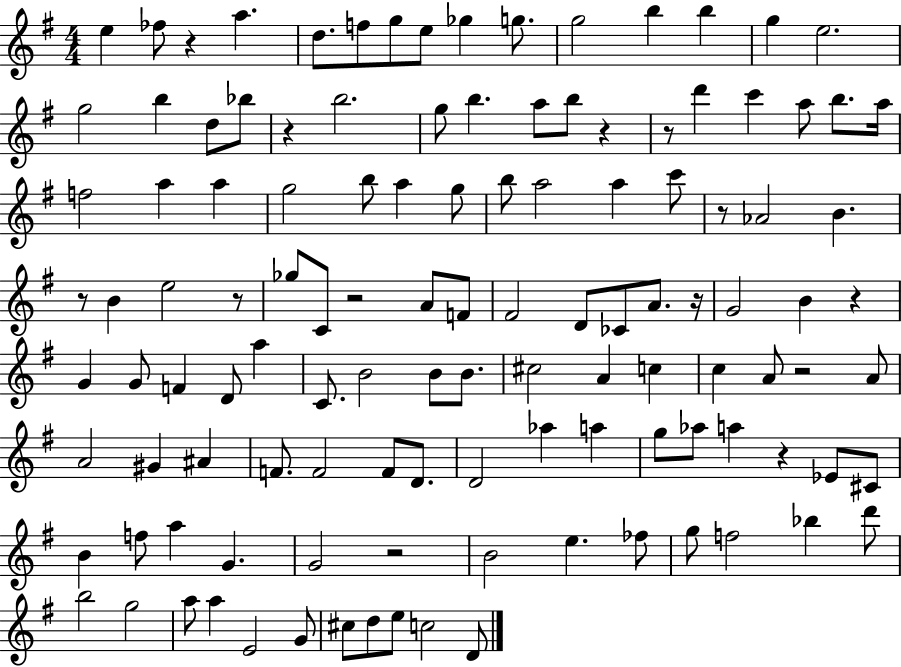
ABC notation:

X:1
T:
M:4/4
L:1/8
K:G
e2 _f z2 a3 | d3/2 =f g e _g2 =g3/2 | g4 b2 b2 | g2 e6 |
g4 b2 d _b | z2 b6 | g b3 a b z2 | z d'2 c'2 a b3/2 a/2 |
=f4 a2 a2 | g4 b a2 g | b a4 a2 c' | z _A4 B3 |
z B2 e4 z | _g C z4 A =F | F4 D _C A3/2 z/2 | G4 B2 z2 |
G2 G =F2 D a2 | C3/2 B4 B B3/2 | ^c4 A2 =c2 | c2 A z4 A |
A4 ^G2 ^A2 | =F3/2 =F4 =F D3/2 | D4 _a2 =a2 | g _a =a2 z2 _E ^C |
B2 =f a2 G3 | G4 z4 | B4 e3 _f | g =f4 _b2 d' |
b4 g4 | a a2 E4 G | ^c d e =c4 D |]